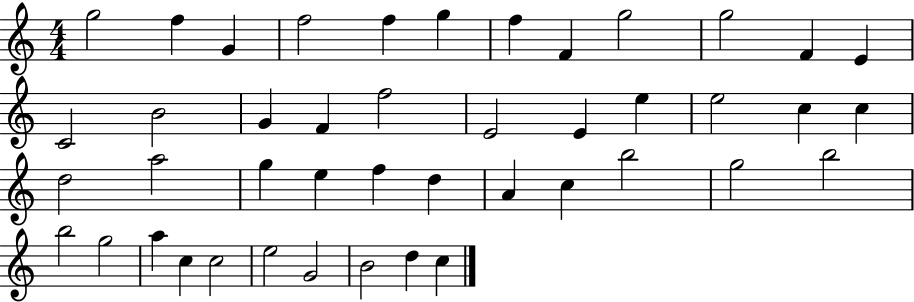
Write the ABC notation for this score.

X:1
T:
M:4/4
L:1/8
K:C
g4 f2 G2 | f4 f2 g2 | f2 F2 g4 | g4 F2 E2 |
C4 B4 | G2 F2 f4 | E4 E2 e2 | e4 c2 c2 |
d4 a4 | g2 e2 f2 d2 | A2 c2 b4 | g4 b4 |
b4 g4 | a2 c2 c4 | e4 G4 | B4 d2 c2 |]